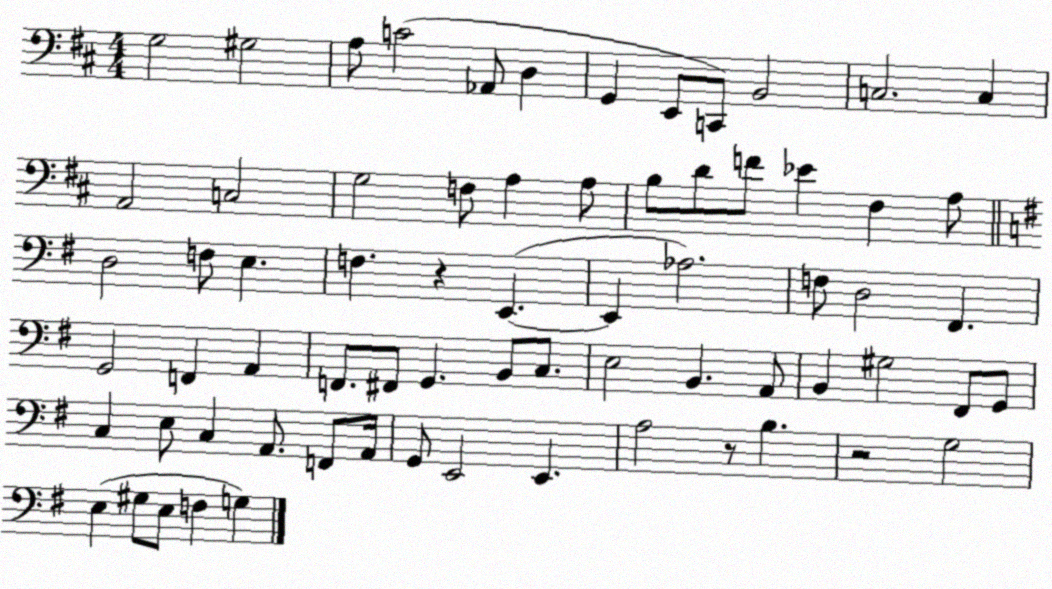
X:1
T:
M:4/4
L:1/8
K:D clef=bass
G,4 ^G,4 | A, (=C4 _A,, D,2 | G,,2 E,, =C,,) B,,4 | =C,6 =C,2 |
A,,4 =C,4 | G,4 =F, A,2 A, | B, D =F _E2 ^F,2 A, ||
K:Em clef=bass
D,4 =F, E,3 | =F,3 z2 (E,,3- | E,,2 _A,6) | =F, D,4 ^F,,3 |
G,,4 =F,,2 A,,2 | =F,,3/2 ^F,, G,,3 B,, C,3/2 | E,4 B,,3 A,, | B,,2 ^G,4 F,, =G,, |
C,2 E, C,2 A,,3/2 =F,, A,,/2 | G,, E,,4 E,,3 | A,4 z B,3 | z4 G,4 |
(E,2 ^G, E, =F,2 =G,2) |]